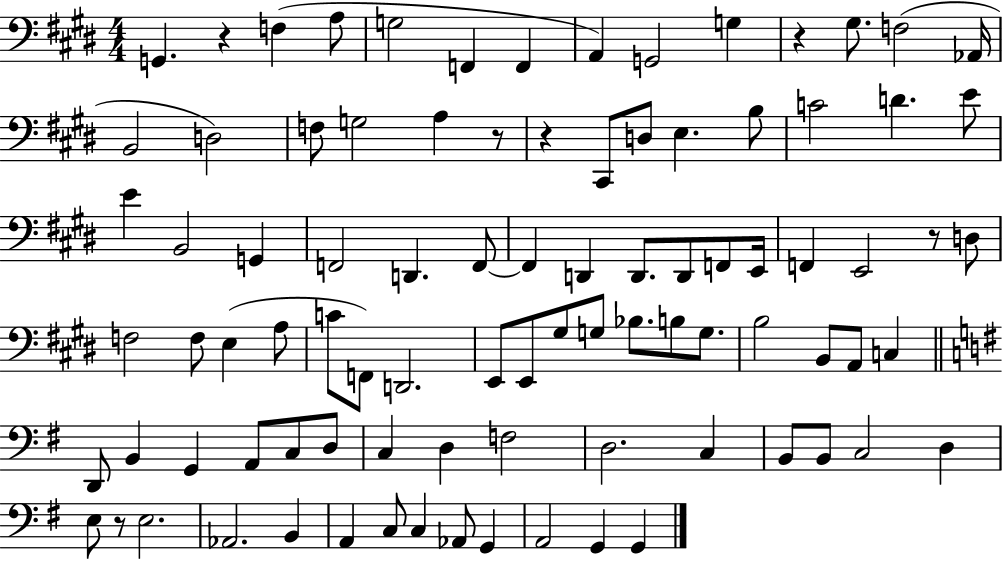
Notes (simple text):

G2/q. R/q F3/q A3/e G3/h F2/q F2/q A2/q G2/h G3/q R/q G#3/e. F3/h Ab2/s B2/h D3/h F3/e G3/h A3/q R/e R/q C#2/e D3/e E3/q. B3/e C4/h D4/q. E4/e E4/q B2/h G2/q F2/h D2/q. F2/e F2/q D2/q D2/e. D2/e F2/e E2/s F2/q E2/h R/e D3/e F3/h F3/e E3/q A3/e C4/e F2/e D2/h. E2/e E2/e G#3/e G3/e Bb3/e. B3/e G3/e. B3/h B2/e A2/e C3/q D2/e B2/q G2/q A2/e C3/e D3/e C3/q D3/q F3/h D3/h. C3/q B2/e B2/e C3/h D3/q E3/e R/e E3/h. Ab2/h. B2/q A2/q C3/e C3/q Ab2/e G2/q A2/h G2/q G2/q